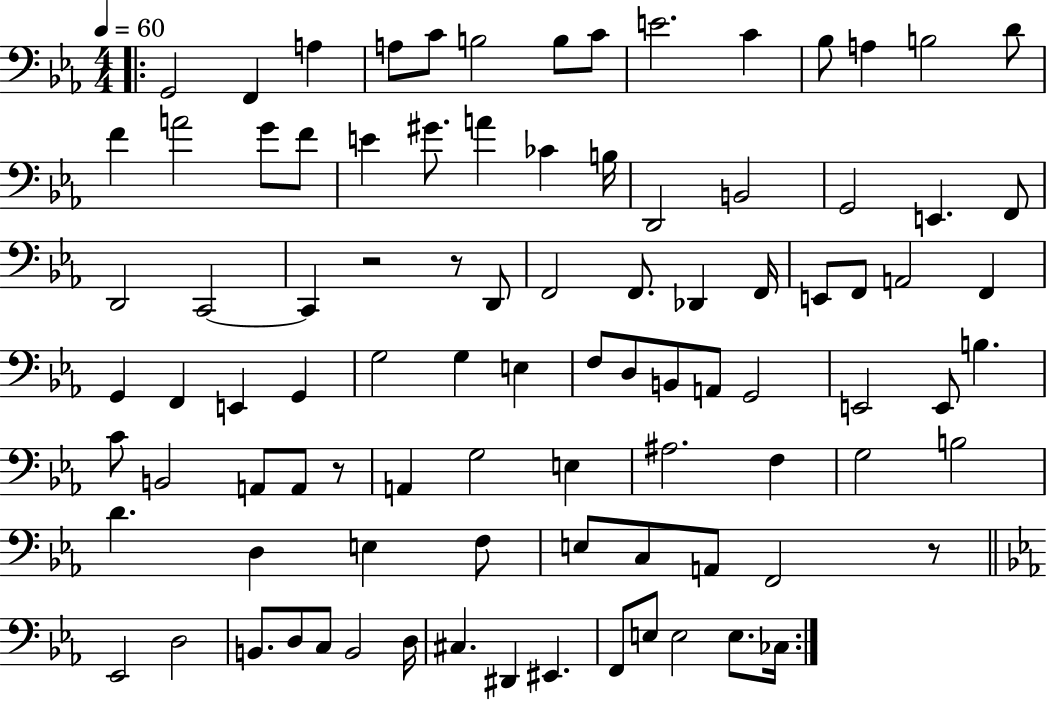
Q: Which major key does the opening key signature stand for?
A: Eb major